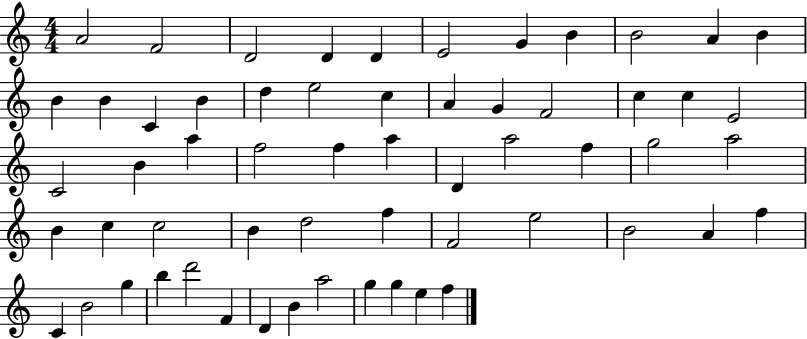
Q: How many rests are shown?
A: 0